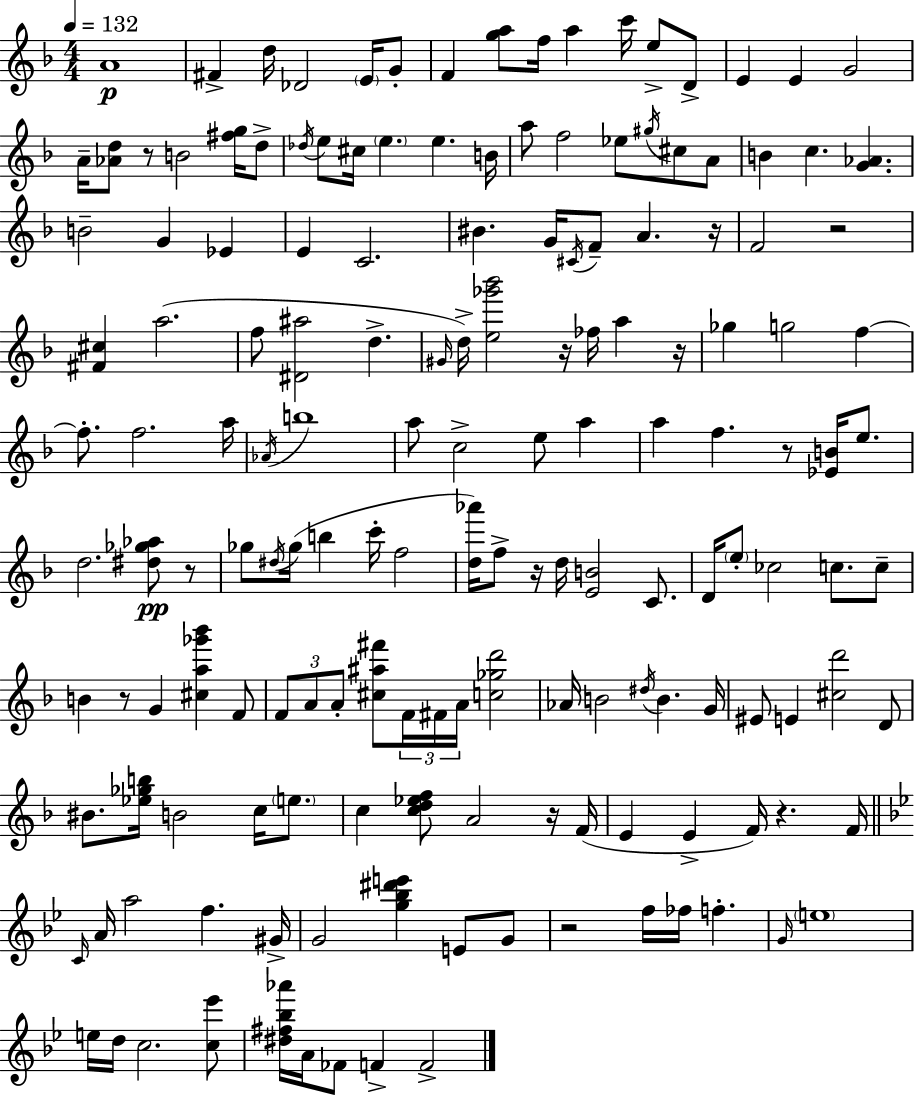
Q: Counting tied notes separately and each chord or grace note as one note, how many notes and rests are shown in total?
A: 160